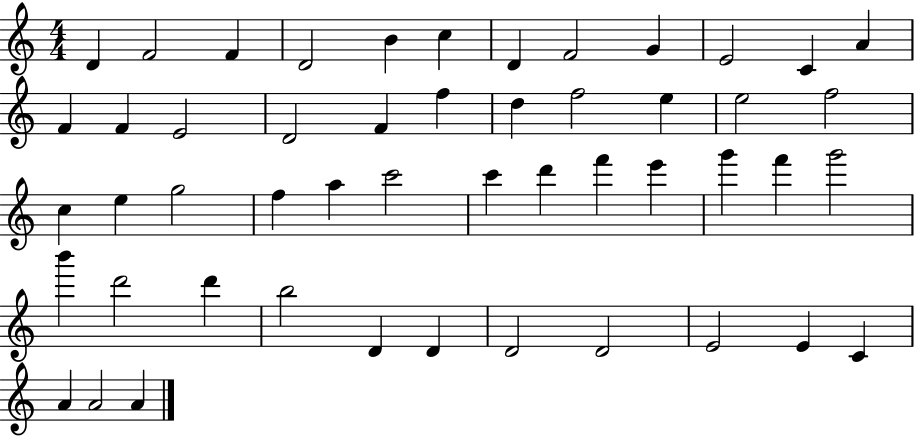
X:1
T:
M:4/4
L:1/8
K:C
D2 F4 F2 | D4 B2 c2 | D2 F4 G2 | E4 C2 A2 |
F2 F2 E4 | D4 F2 f2 | d2 f4 e2 | e4 f4 |
c2 e2 g4 | f2 a2 c'4 | c'2 d'2 f'2 e'2 | g'2 f'2 g'4 |
b'2 d'4 d'2 | b4 D2 D2 | D4 D4 | E4 E2 C2 |
A2 A4 A2 |]